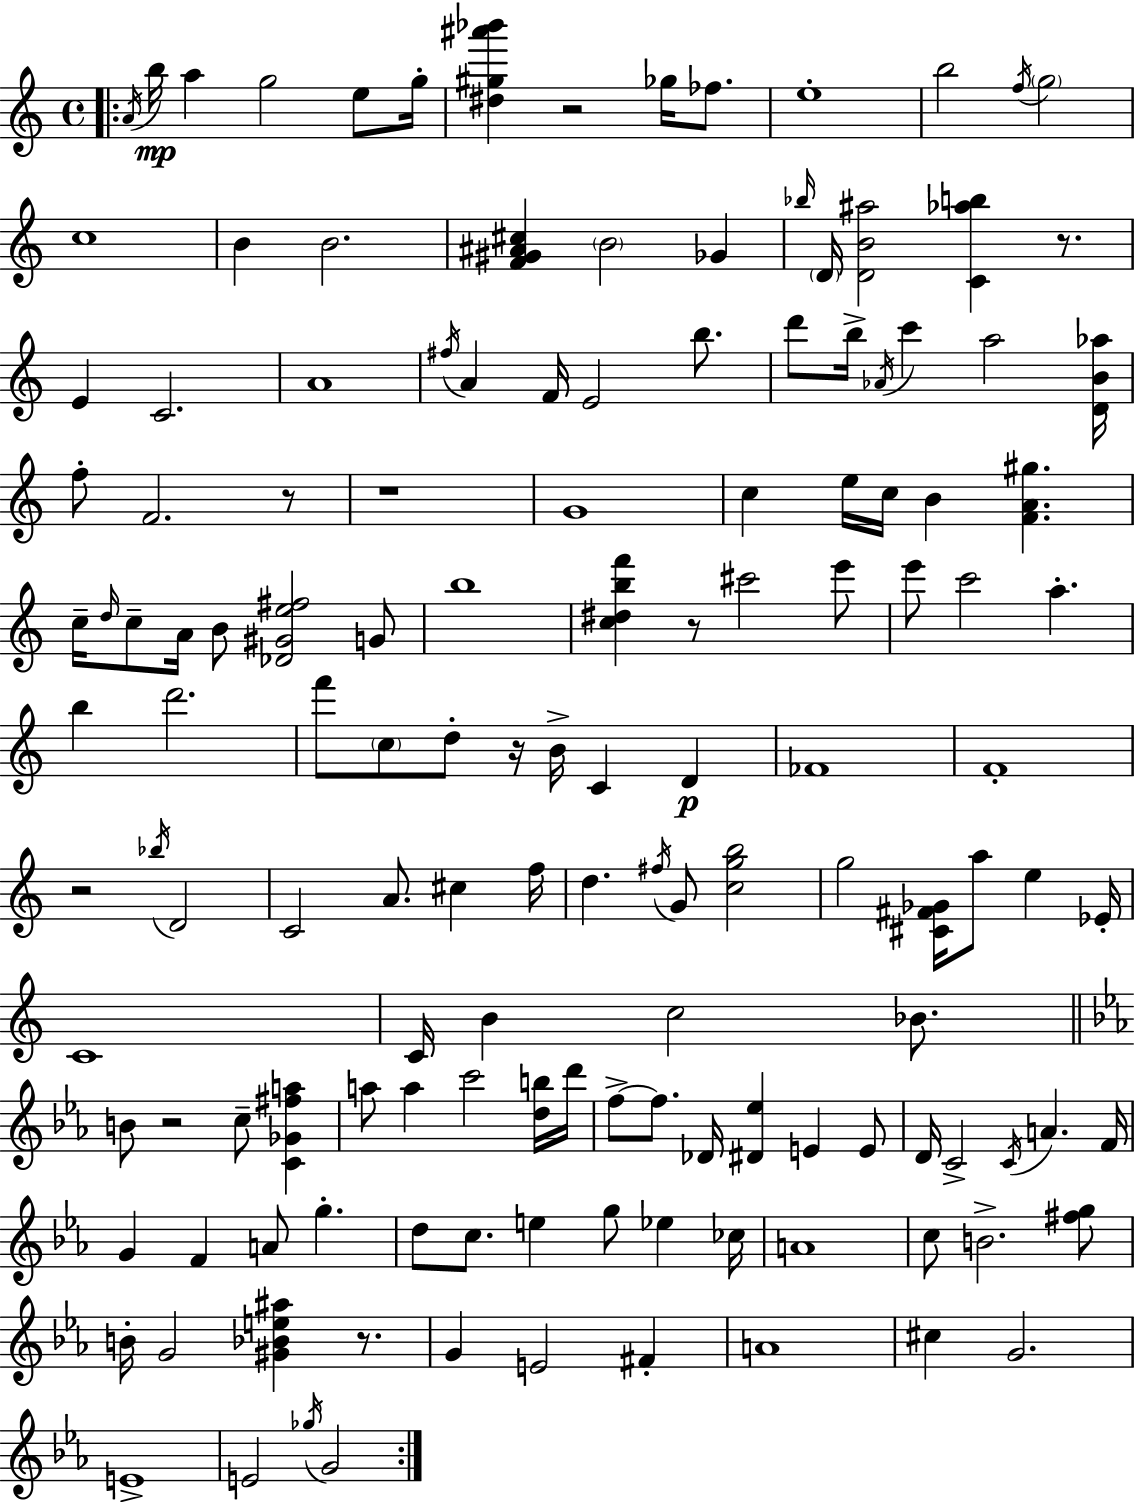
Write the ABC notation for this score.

X:1
T:
M:C
L:1/8
K:C
|: {/A/2} !mp!b/2 a2 g4 e .g/2 | [^d^g^a'_b']2 z4 _g/2 _f3/2 | .e8 | b4 {/f/2} g4 |
c8 | B2 B6 | [F^G^A^c]2 B4 _G2 | {_b/2} D/2 [D=B^a]4 [C_a=b]2 z3/2 |
E2 C6 | A8 | {/^f/2} A2 =F/2 E4 b3/2 | d' !accent!b/2 {/_A/2} c'2 =a4 [DB_a]/2 |
.f F6 z | z8 | G8 | c2 e/2 c/2 B2 [FA^g]3 |
!tenuto!c/2 {d/2} !tenuto!c A/2 B [_D^Ge^f]4 =G | b8 | [c^dbf']2 z ^c'4 e' | e' c'4 .a3 |
b2 d'6 | f' c .d z/2 !accent!B/2 C2 !p!D2 | _F8 | .F8 |
z4 {/_b/2} D4 | C4 A3/2 ^c2 f/2 | d3 {/^f/2} G [cgb]4 | g4 [^C^F_G]/2 a e2 ._E/2 |
C8 | C/2 B2 c4 _B3/2 ||
K:Cm
=B z4 !tenuto!c [C_G^f=a]2 | =a =a2 c'4 [d=b]/2 d'/2 | !accent!f- f3/2 _D/2 [^De]2 =E2 =E | D/2 !accent!C4 {/C/2} =A3 F/2 |
G2 F2 =A .g3 | d c3/2 =e2 g _e2 _c/2 | =A8 | c !accent!=B6 [^fg] |
.=B/2 G4 [^G_B=e^a]2 z3/2 | G2 =E4 .^F2 | =A8 | ^c2 G6 |
!accent!=E8 | =E4 {/_g/2} =G4 :|